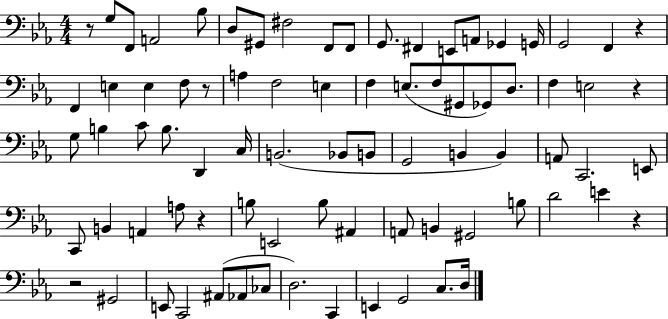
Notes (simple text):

R/e G3/e F2/e A2/h Bb3/e D3/e G#2/e F#3/h F2/e F2/e G2/e. F#2/q E2/e A2/e Gb2/q G2/s G2/h F2/q R/q F2/q E3/q E3/q F3/e R/e A3/q F3/h E3/q F3/q E3/e. F3/e G#2/e Gb2/e D3/e. F3/q E3/h R/q G3/e B3/q C4/e B3/e. D2/q C3/s B2/h. Bb2/e B2/e G2/h B2/q B2/q A2/e C2/h. E2/e C2/e B2/q A2/q A3/e R/q B3/e E2/h B3/e A#2/q A2/e B2/q G#2/h B3/e D4/h E4/q R/q R/h G#2/h E2/e C2/h A#2/e Ab2/e Cb3/e D3/h. C2/q E2/q G2/h C3/e. D3/s